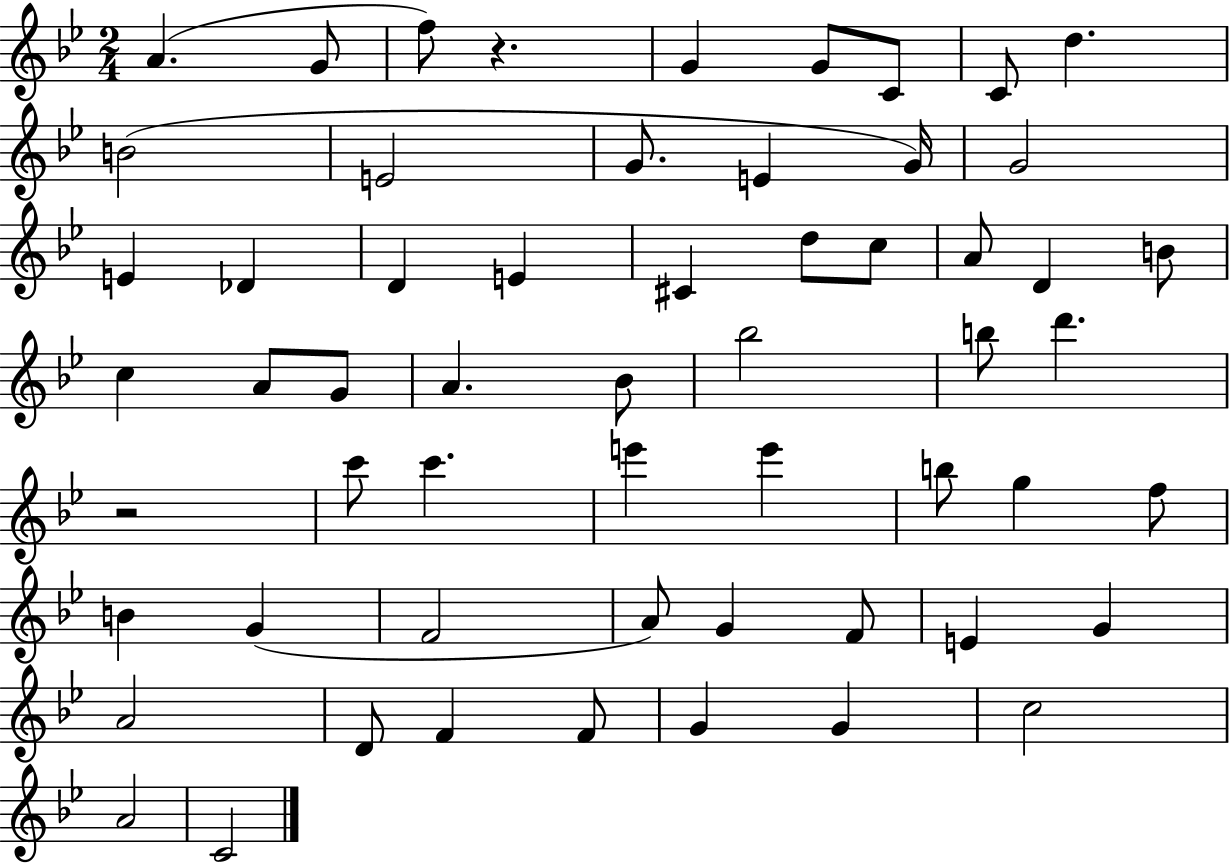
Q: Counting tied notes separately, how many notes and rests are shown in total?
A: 58